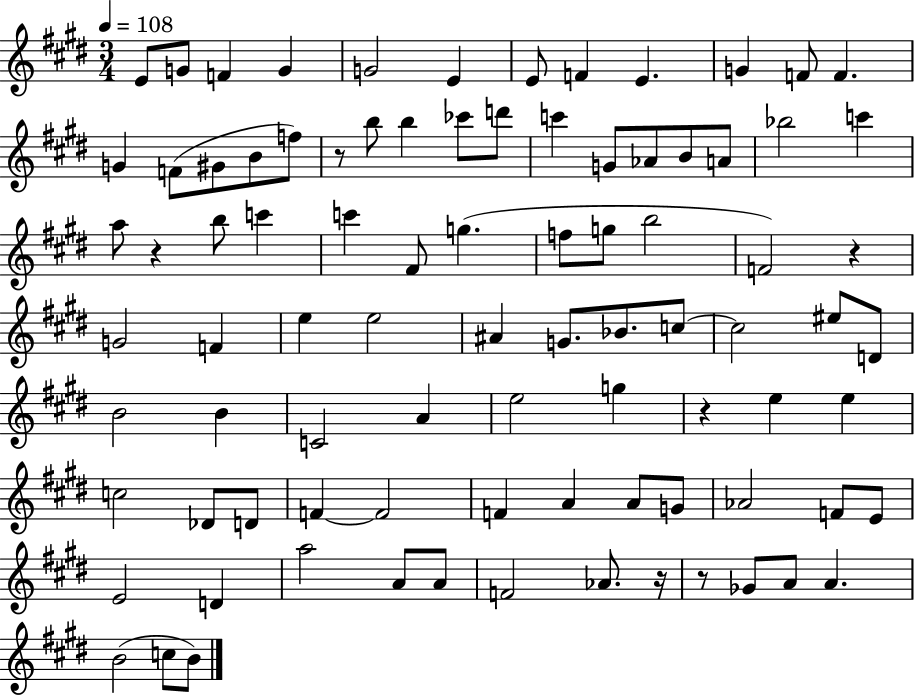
X:1
T:
M:3/4
L:1/8
Q:1/4=108
K:E
E =G =F2 =G2 | =G4 E2 | E =F2 E3 | =G2 =F =F3 |
=G2 (=F ^G B =f) | z b b2 _c' =d' | =c'2 =G _A B =A | _b4 =c'2 |
a z2 b =c'2 | =c'2 F (=g3 | =f =g b4 | =F4) z2 |
=G4 =F2 | e2 e4 | ^A2 =G3/2 _B3/2 =c- | =c4 ^e =D |
B4 B2 | =C4 A2 | e4 =g2 | z2 e2 e2 |
=c4 _D =D | =F2- =F4 | =F2 A2 A =G | _A4 =F E |
E4 =D2 | a4 A A | =F4 _A3/2 z/2 | z _G A A3 |
(B4 =c B) |]